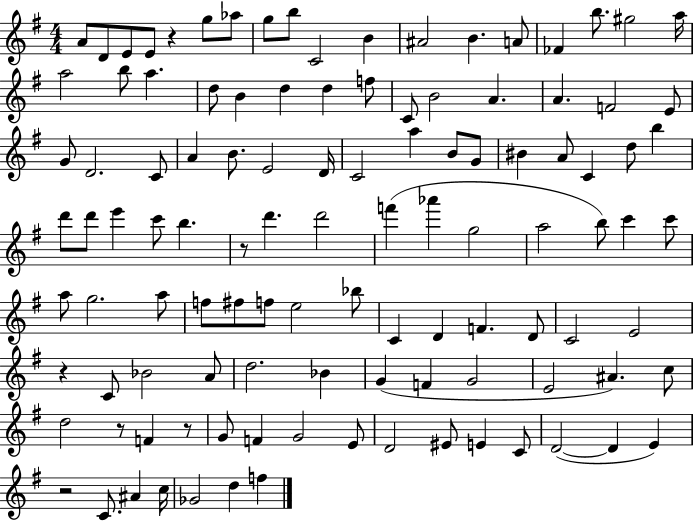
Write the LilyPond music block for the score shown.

{
  \clef treble
  \numericTimeSignature
  \time 4/4
  \key g \major
  a'8 d'8 e'8 e'8 r4 g''8 aes''8 | g''8 b''8 c'2 b'4 | ais'2 b'4. a'8 | fes'4 b''8. gis''2 a''16 | \break a''2 b''8 a''4. | d''8 b'4 d''4 d''4 f''8 | c'8 b'2 a'4. | a'4. f'2 e'8 | \break g'8 d'2. c'8 | a'4 b'8. e'2 d'16 | c'2 a''4 b'8 g'8 | bis'4 a'8 c'4 d''8 b''4 | \break d'''8 d'''8 e'''4 c'''8 b''4. | r8 d'''4. d'''2 | f'''4( aes'''4 g''2 | a''2 b''8) c'''4 c'''8 | \break a''8 g''2. a''8 | f''8 fis''8 f''8 e''2 bes''8 | c'4 d'4 f'4. d'8 | c'2 e'2 | \break r4 c'8 bes'2 a'8 | d''2. bes'4 | g'4( f'4 g'2 | e'2 ais'4.) c''8 | \break d''2 r8 f'4 r8 | g'8 f'4 g'2 e'8 | d'2 eis'8 e'4 c'8 | d'2~( d'4 e'4) | \break r2 c'8. ais'4 c''16 | ges'2 d''4 f''4 | \bar "|."
}